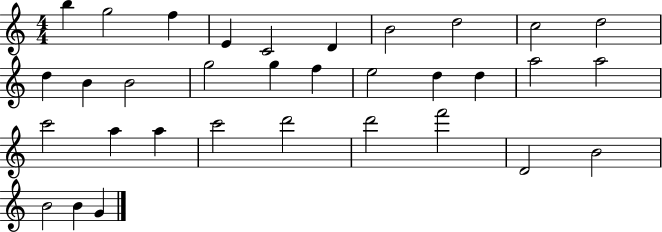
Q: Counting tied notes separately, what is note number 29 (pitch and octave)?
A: D4